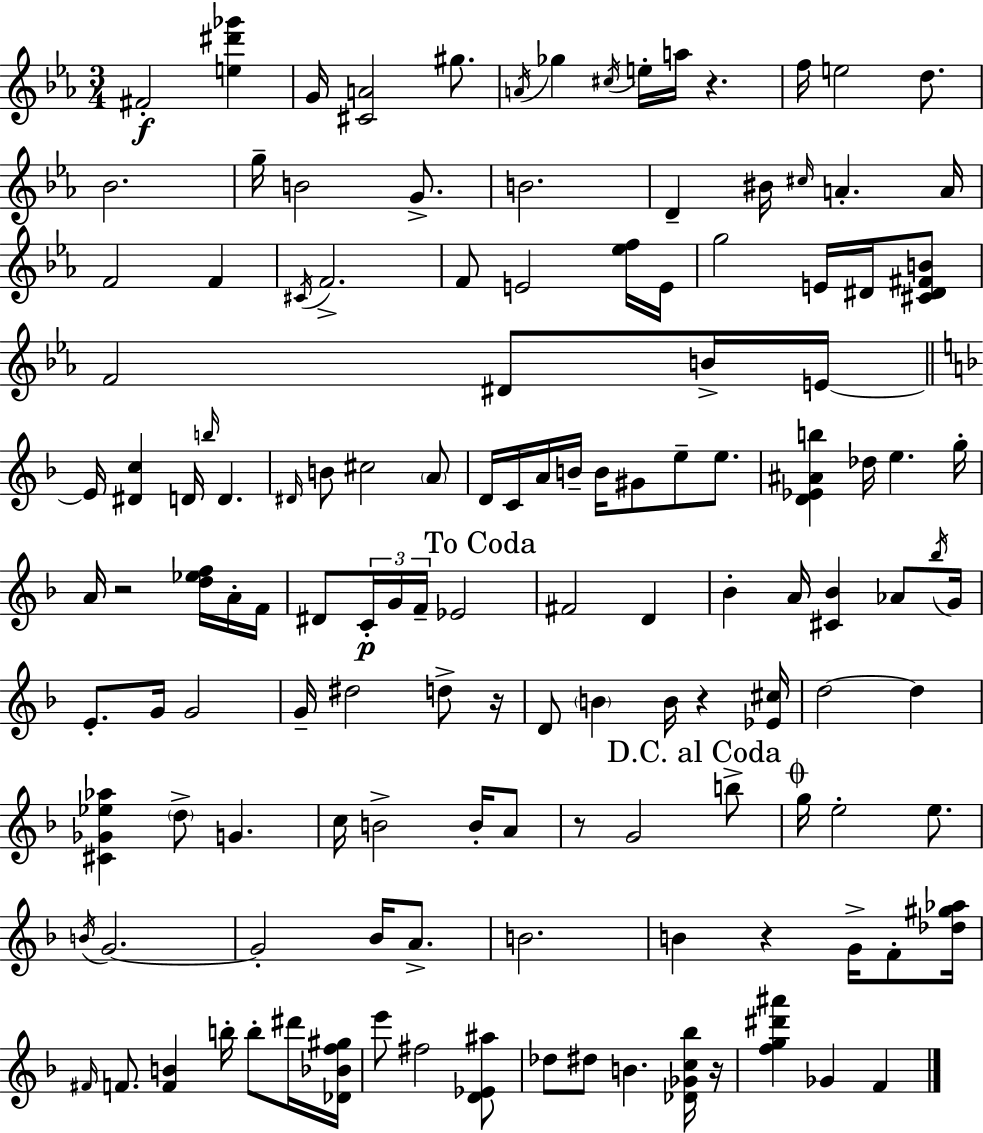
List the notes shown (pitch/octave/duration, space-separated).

F#4/h [E5,D#6,Gb6]/q G4/s [C#4,A4]/h G#5/e. {A4/s} Gb5/q {C#5/s} E5/s A5/s R/q. F5/s E5/h D5/e. Bb4/h. G5/s B4/h G4/e. B4/h. D4/q B#4/s {C#5/s} A4/q. A4/s F4/h F4/q {C#4/s} F4/h. F4/e E4/h [Eb5,F5]/s E4/s G5/h E4/s D#4/s [C#4,D#4,F#4,B4]/e F4/h D#4/e B4/s E4/s E4/s [D#4,C5]/q D4/s {B5/s} D4/q. {D#4/s} B4/e C#5/h A4/e D4/s C4/s A4/s B4/s B4/s G#4/e E5/e E5/e. [D4,Eb4,A#4,B5]/q Db5/s E5/q. G5/s A4/s R/h [D5,Eb5,F5]/s A4/s F4/s D#4/e 3(C4/s G4/s F4/s) Eb4/h F#4/h D4/q Bb4/q A4/s [C#4,Bb4]/q Ab4/e {Bb5/s} G4/s E4/e. G4/s G4/h G4/s D#5/h D5/e R/s D4/e B4/q B4/s R/q [Eb4,C#5]/s D5/h D5/q [C#4,Gb4,Eb5,Ab5]/q D5/e G4/q. C5/s B4/h B4/s A4/e R/e G4/h B5/e G5/s E5/h E5/e. {B4/s} G4/h. G4/h Bb4/s A4/e. B4/h. B4/q R/q G4/s F4/e [Db5,G#5,Ab5]/s {F#4/s} F4/e. [F4,B4]/q B5/s B5/e D#6/s [Db4,Bb4,F5,G#5]/s E6/e F#5/h [D4,Eb4,A#5]/e Db5/e D#5/e B4/q. [Db4,Gb4,C5,Bb5]/s R/s [F5,G5,D#6,A#6]/q Gb4/q F4/q